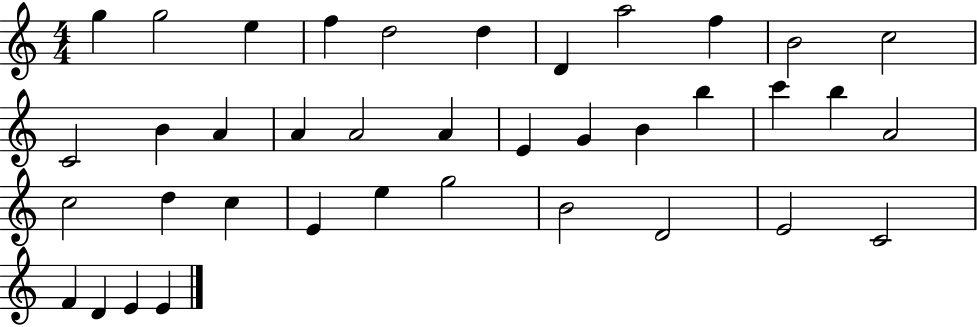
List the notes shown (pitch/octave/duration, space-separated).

G5/q G5/h E5/q F5/q D5/h D5/q D4/q A5/h F5/q B4/h C5/h C4/h B4/q A4/q A4/q A4/h A4/q E4/q G4/q B4/q B5/q C6/q B5/q A4/h C5/h D5/q C5/q E4/q E5/q G5/h B4/h D4/h E4/h C4/h F4/q D4/q E4/q E4/q